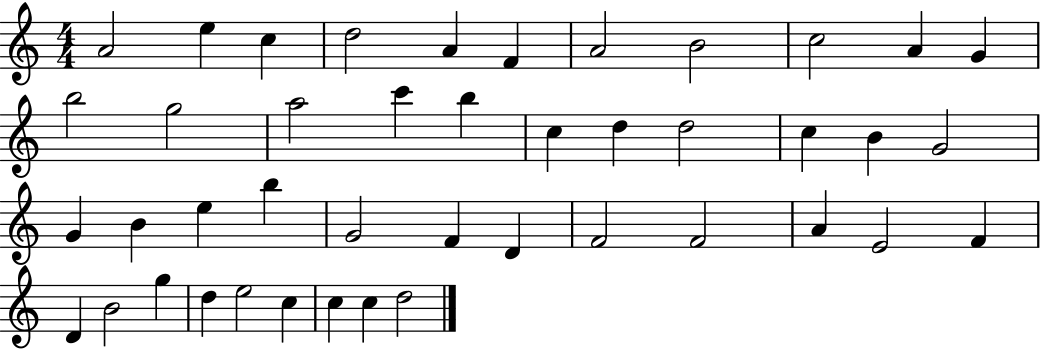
X:1
T:
M:4/4
L:1/8
K:C
A4 e2 c2 | d4 A2 F2 | A4 B4 | c4 A2 G2 |
b4 g4 | a4 c'2 b2 | c2 d2 d4 | c2 B2 G4 |
G2 B2 e2 b2 | G4 F2 D2 | F4 F4 | A2 E4 F2 |
D2 B4 g2 | d2 e4 c2 | c2 c2 d4 |]